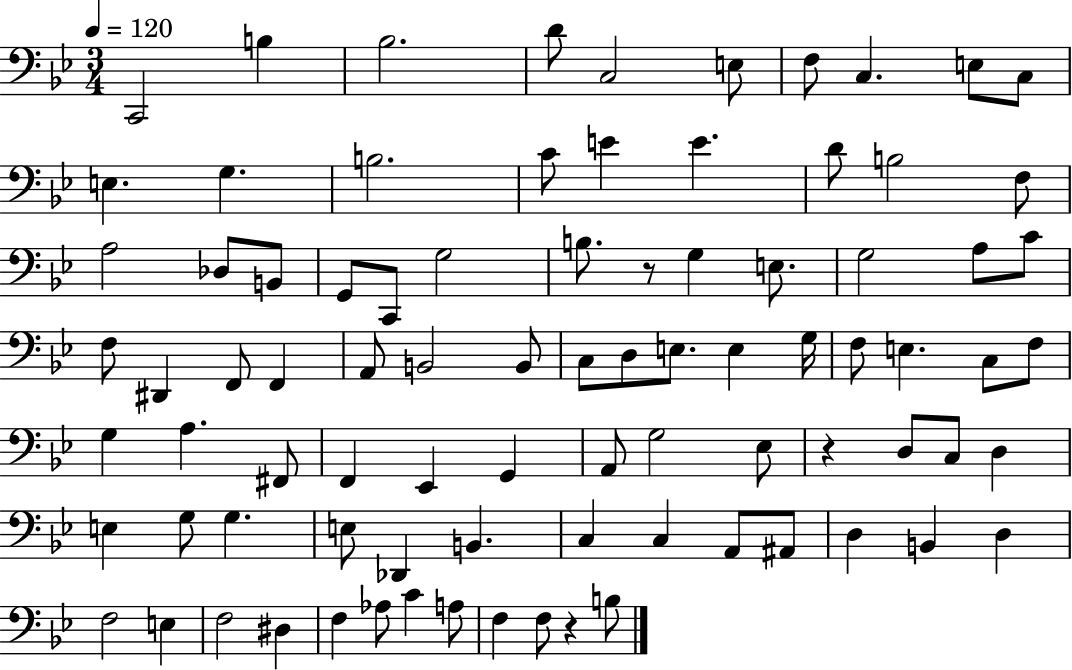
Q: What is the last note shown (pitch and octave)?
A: B3